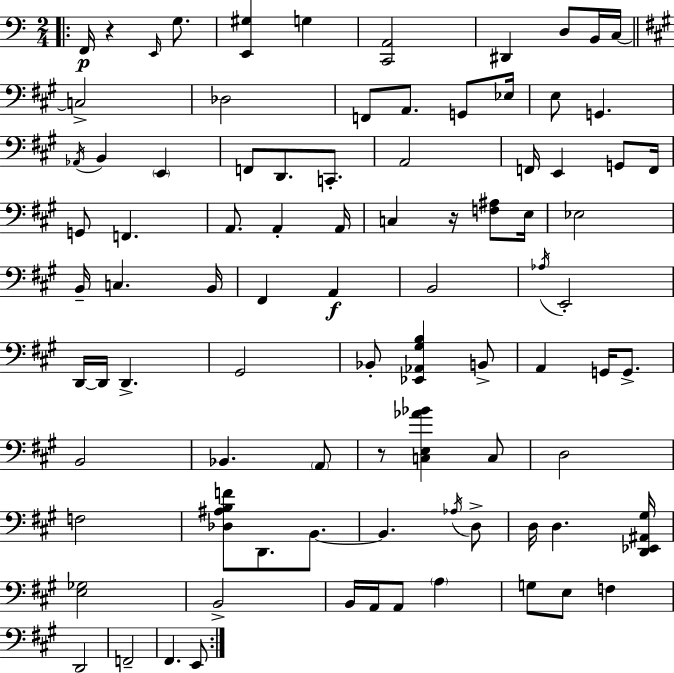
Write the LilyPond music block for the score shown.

{
  \clef bass
  \numericTimeSignature
  \time 2/4
  \key c \major
  \repeat volta 2 { \bar ".|:" f,16\p r4 \grace { e,16 } g8. | <e, gis>4 g4 | <c, a,>2 | dis,4 d8 b,16 c16~ | \break \bar "||" \break \key a \major c2-> | des2 | f,8 a,8. g,8 ees16 | e8 g,4. | \break \acciaccatura { aes,16 } b,4 \parenthesize e,4 | f,8 d,8. c,8.-. | a,2 | f,16 e,4 g,8 f,16 | \break g,8 f,4. | a,8. a,4-. a,16 | c4 r16 <f ais>8 e16 | ees2 | \break b,16-- c4. b,16 | fis,4 a,4\f | b,2 | \acciaccatura { aes16 } e,2-. | \break d,16~ d,16 d,4.-> | gis,2 | bes,8-. <ees, aes, gis b>4 b,8-> | a,4 g,16 g,8.-> | \break b,2 | bes,4. \parenthesize a,8 | r8 <c e aes' bes'>4 c8 | d2 | \break f2 | <des ais b f'>8 d,8. b,8.~ | b,4. \acciaccatura { aes16 } d8-> | d16 d4. <d, ees, ais, gis>16 | \break <e ges>2 | b,2-> | b,16 a,16 a,8 \parenthesize a4 | g8 e8 f4 | \break d,2 | f,2-- | fis,4. e,8 | }
}